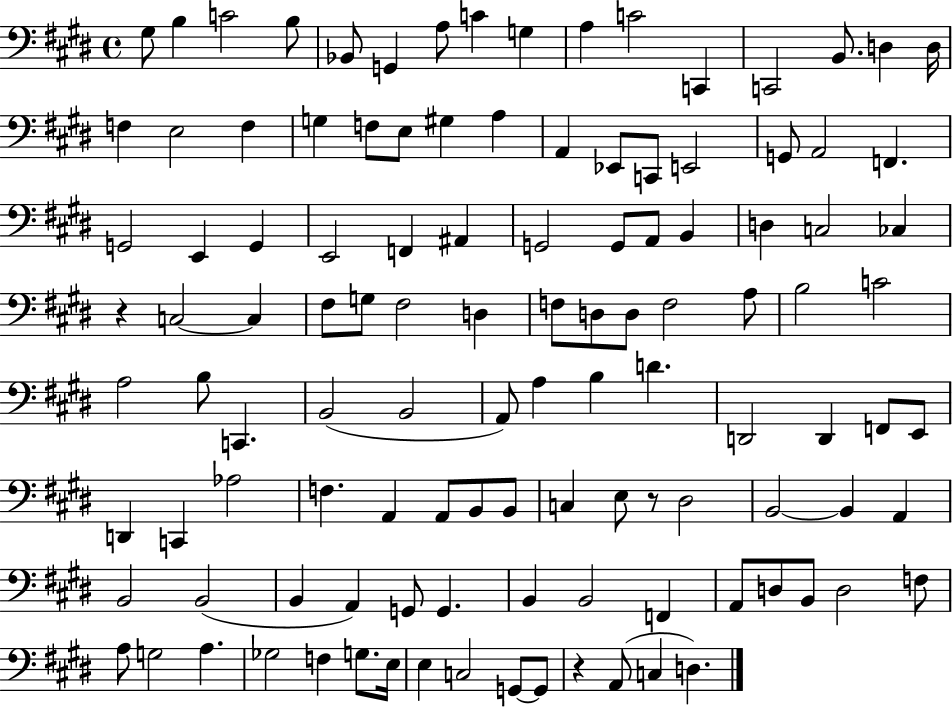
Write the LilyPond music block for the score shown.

{
  \clef bass
  \time 4/4
  \defaultTimeSignature
  \key e \major
  gis8 b4 c'2 b8 | bes,8 g,4 a8 c'4 g4 | a4 c'2 c,4 | c,2 b,8. d4 d16 | \break f4 e2 f4 | g4 f8 e8 gis4 a4 | a,4 ees,8 c,8 e,2 | g,8 a,2 f,4. | \break g,2 e,4 g,4 | e,2 f,4 ais,4 | g,2 g,8 a,8 b,4 | d4 c2 ces4 | \break r4 c2~ c4 | fis8 g8 fis2 d4 | f8 d8 d8 f2 a8 | b2 c'2 | \break a2 b8 c,4. | b,2( b,2 | a,8) a4 b4 d'4. | d,2 d,4 f,8 e,8 | \break d,4 c,4 aes2 | f4. a,4 a,8 b,8 b,8 | c4 e8 r8 dis2 | b,2~ b,4 a,4 | \break b,2 b,2( | b,4 a,4) g,8 g,4. | b,4 b,2 f,4 | a,8 d8 b,8 d2 f8 | \break a8 g2 a4. | ges2 f4 g8. e16 | e4 c2 g,8~ g,8 | r4 a,8( c4 d4.) | \break \bar "|."
}